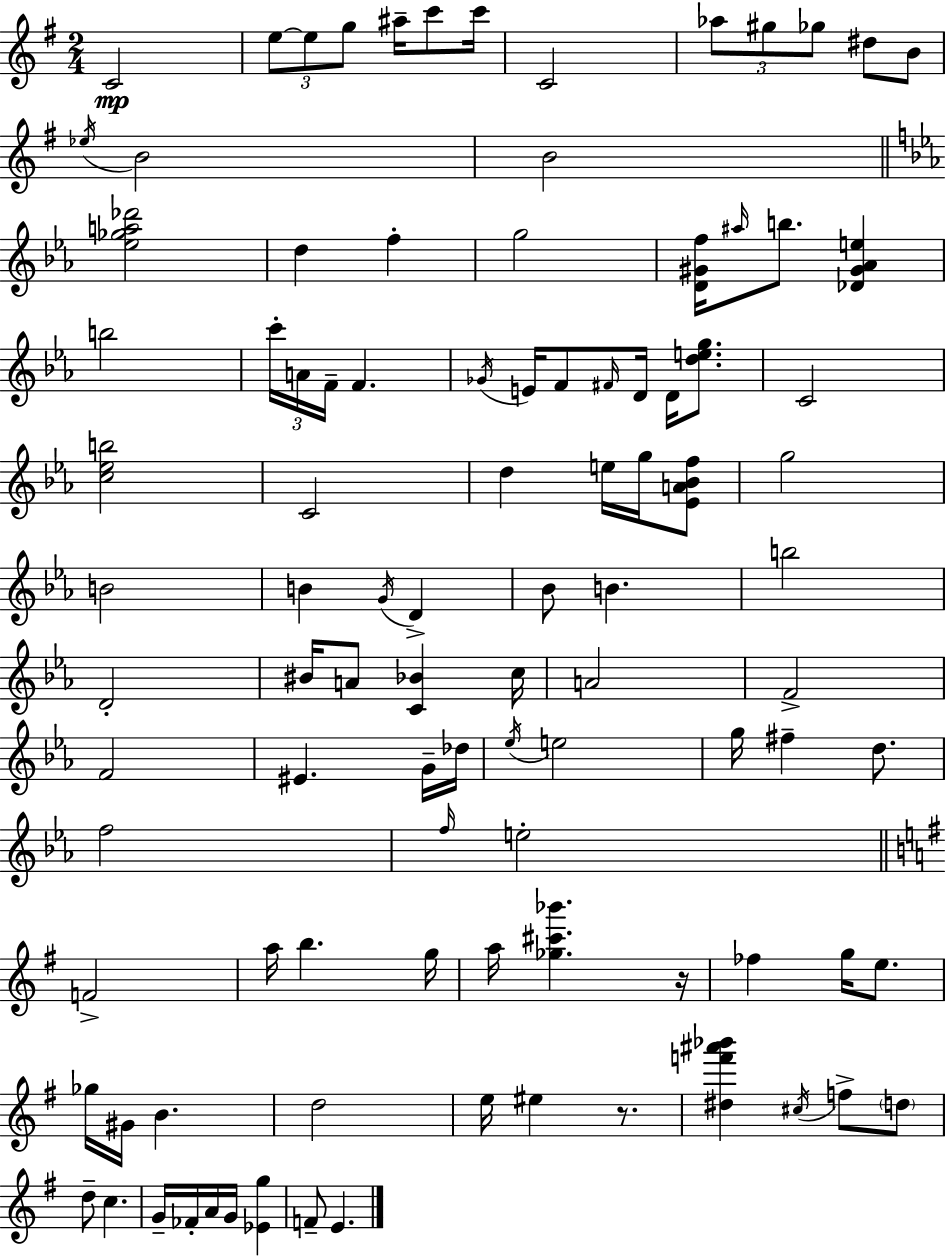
C4/h 3(E5/e E5/e G5/e) A#5/s C6/e C6/s C4/h 3(Ab5/e G#5/e Gb5/e) D#5/e B4/e {Eb5/s} B4/h B4/h [Eb5,Gb5,A5,Db6]/h D5/q F5/q G5/h [D4,G#4,F5]/s {A#5/s} B5/e. [Db4,G#4,Ab4,E5]/q B5/h 3(C6/s A4/s F4/s) F4/q. {Gb4/s} E4/s F4/e {F#4/s} D4/s D4/s [D5,E5,G5]/e. C4/h [C5,Eb5,B5]/h C4/h D5/q E5/s G5/s [Eb4,A4,Bb4,F5]/e G5/h B4/h B4/q {G4/s} D4/q Bb4/e B4/q. B5/h D4/h B#4/s A4/e [C4,Bb4]/q C5/s A4/h F4/h F4/h E#4/q. G4/s Db5/s {Eb5/s} E5/h G5/s F#5/q D5/e. F5/h {F5/s} E5/h F4/h A5/s B5/q. G5/s A5/s [Gb5,C#6,Bb6]/q. R/s Fb5/q G5/s E5/e. Gb5/s G#4/s B4/q. D5/h E5/s E#5/q R/e. [D#5,F6,A#6,Bb6]/q {C#5/s} F5/e D5/e D5/e C5/q. G4/s Fb4/s A4/s G4/s [Eb4,G5]/q F4/e E4/q.